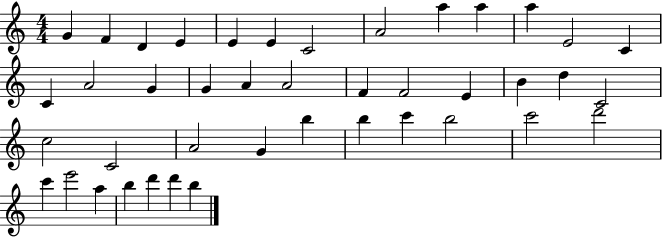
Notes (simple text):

G4/q F4/q D4/q E4/q E4/q E4/q C4/h A4/h A5/q A5/q A5/q E4/h C4/q C4/q A4/h G4/q G4/q A4/q A4/h F4/q F4/h E4/q B4/q D5/q C4/h C5/h C4/h A4/h G4/q B5/q B5/q C6/q B5/h C6/h D6/h C6/q E6/h A5/q B5/q D6/q D6/q B5/q